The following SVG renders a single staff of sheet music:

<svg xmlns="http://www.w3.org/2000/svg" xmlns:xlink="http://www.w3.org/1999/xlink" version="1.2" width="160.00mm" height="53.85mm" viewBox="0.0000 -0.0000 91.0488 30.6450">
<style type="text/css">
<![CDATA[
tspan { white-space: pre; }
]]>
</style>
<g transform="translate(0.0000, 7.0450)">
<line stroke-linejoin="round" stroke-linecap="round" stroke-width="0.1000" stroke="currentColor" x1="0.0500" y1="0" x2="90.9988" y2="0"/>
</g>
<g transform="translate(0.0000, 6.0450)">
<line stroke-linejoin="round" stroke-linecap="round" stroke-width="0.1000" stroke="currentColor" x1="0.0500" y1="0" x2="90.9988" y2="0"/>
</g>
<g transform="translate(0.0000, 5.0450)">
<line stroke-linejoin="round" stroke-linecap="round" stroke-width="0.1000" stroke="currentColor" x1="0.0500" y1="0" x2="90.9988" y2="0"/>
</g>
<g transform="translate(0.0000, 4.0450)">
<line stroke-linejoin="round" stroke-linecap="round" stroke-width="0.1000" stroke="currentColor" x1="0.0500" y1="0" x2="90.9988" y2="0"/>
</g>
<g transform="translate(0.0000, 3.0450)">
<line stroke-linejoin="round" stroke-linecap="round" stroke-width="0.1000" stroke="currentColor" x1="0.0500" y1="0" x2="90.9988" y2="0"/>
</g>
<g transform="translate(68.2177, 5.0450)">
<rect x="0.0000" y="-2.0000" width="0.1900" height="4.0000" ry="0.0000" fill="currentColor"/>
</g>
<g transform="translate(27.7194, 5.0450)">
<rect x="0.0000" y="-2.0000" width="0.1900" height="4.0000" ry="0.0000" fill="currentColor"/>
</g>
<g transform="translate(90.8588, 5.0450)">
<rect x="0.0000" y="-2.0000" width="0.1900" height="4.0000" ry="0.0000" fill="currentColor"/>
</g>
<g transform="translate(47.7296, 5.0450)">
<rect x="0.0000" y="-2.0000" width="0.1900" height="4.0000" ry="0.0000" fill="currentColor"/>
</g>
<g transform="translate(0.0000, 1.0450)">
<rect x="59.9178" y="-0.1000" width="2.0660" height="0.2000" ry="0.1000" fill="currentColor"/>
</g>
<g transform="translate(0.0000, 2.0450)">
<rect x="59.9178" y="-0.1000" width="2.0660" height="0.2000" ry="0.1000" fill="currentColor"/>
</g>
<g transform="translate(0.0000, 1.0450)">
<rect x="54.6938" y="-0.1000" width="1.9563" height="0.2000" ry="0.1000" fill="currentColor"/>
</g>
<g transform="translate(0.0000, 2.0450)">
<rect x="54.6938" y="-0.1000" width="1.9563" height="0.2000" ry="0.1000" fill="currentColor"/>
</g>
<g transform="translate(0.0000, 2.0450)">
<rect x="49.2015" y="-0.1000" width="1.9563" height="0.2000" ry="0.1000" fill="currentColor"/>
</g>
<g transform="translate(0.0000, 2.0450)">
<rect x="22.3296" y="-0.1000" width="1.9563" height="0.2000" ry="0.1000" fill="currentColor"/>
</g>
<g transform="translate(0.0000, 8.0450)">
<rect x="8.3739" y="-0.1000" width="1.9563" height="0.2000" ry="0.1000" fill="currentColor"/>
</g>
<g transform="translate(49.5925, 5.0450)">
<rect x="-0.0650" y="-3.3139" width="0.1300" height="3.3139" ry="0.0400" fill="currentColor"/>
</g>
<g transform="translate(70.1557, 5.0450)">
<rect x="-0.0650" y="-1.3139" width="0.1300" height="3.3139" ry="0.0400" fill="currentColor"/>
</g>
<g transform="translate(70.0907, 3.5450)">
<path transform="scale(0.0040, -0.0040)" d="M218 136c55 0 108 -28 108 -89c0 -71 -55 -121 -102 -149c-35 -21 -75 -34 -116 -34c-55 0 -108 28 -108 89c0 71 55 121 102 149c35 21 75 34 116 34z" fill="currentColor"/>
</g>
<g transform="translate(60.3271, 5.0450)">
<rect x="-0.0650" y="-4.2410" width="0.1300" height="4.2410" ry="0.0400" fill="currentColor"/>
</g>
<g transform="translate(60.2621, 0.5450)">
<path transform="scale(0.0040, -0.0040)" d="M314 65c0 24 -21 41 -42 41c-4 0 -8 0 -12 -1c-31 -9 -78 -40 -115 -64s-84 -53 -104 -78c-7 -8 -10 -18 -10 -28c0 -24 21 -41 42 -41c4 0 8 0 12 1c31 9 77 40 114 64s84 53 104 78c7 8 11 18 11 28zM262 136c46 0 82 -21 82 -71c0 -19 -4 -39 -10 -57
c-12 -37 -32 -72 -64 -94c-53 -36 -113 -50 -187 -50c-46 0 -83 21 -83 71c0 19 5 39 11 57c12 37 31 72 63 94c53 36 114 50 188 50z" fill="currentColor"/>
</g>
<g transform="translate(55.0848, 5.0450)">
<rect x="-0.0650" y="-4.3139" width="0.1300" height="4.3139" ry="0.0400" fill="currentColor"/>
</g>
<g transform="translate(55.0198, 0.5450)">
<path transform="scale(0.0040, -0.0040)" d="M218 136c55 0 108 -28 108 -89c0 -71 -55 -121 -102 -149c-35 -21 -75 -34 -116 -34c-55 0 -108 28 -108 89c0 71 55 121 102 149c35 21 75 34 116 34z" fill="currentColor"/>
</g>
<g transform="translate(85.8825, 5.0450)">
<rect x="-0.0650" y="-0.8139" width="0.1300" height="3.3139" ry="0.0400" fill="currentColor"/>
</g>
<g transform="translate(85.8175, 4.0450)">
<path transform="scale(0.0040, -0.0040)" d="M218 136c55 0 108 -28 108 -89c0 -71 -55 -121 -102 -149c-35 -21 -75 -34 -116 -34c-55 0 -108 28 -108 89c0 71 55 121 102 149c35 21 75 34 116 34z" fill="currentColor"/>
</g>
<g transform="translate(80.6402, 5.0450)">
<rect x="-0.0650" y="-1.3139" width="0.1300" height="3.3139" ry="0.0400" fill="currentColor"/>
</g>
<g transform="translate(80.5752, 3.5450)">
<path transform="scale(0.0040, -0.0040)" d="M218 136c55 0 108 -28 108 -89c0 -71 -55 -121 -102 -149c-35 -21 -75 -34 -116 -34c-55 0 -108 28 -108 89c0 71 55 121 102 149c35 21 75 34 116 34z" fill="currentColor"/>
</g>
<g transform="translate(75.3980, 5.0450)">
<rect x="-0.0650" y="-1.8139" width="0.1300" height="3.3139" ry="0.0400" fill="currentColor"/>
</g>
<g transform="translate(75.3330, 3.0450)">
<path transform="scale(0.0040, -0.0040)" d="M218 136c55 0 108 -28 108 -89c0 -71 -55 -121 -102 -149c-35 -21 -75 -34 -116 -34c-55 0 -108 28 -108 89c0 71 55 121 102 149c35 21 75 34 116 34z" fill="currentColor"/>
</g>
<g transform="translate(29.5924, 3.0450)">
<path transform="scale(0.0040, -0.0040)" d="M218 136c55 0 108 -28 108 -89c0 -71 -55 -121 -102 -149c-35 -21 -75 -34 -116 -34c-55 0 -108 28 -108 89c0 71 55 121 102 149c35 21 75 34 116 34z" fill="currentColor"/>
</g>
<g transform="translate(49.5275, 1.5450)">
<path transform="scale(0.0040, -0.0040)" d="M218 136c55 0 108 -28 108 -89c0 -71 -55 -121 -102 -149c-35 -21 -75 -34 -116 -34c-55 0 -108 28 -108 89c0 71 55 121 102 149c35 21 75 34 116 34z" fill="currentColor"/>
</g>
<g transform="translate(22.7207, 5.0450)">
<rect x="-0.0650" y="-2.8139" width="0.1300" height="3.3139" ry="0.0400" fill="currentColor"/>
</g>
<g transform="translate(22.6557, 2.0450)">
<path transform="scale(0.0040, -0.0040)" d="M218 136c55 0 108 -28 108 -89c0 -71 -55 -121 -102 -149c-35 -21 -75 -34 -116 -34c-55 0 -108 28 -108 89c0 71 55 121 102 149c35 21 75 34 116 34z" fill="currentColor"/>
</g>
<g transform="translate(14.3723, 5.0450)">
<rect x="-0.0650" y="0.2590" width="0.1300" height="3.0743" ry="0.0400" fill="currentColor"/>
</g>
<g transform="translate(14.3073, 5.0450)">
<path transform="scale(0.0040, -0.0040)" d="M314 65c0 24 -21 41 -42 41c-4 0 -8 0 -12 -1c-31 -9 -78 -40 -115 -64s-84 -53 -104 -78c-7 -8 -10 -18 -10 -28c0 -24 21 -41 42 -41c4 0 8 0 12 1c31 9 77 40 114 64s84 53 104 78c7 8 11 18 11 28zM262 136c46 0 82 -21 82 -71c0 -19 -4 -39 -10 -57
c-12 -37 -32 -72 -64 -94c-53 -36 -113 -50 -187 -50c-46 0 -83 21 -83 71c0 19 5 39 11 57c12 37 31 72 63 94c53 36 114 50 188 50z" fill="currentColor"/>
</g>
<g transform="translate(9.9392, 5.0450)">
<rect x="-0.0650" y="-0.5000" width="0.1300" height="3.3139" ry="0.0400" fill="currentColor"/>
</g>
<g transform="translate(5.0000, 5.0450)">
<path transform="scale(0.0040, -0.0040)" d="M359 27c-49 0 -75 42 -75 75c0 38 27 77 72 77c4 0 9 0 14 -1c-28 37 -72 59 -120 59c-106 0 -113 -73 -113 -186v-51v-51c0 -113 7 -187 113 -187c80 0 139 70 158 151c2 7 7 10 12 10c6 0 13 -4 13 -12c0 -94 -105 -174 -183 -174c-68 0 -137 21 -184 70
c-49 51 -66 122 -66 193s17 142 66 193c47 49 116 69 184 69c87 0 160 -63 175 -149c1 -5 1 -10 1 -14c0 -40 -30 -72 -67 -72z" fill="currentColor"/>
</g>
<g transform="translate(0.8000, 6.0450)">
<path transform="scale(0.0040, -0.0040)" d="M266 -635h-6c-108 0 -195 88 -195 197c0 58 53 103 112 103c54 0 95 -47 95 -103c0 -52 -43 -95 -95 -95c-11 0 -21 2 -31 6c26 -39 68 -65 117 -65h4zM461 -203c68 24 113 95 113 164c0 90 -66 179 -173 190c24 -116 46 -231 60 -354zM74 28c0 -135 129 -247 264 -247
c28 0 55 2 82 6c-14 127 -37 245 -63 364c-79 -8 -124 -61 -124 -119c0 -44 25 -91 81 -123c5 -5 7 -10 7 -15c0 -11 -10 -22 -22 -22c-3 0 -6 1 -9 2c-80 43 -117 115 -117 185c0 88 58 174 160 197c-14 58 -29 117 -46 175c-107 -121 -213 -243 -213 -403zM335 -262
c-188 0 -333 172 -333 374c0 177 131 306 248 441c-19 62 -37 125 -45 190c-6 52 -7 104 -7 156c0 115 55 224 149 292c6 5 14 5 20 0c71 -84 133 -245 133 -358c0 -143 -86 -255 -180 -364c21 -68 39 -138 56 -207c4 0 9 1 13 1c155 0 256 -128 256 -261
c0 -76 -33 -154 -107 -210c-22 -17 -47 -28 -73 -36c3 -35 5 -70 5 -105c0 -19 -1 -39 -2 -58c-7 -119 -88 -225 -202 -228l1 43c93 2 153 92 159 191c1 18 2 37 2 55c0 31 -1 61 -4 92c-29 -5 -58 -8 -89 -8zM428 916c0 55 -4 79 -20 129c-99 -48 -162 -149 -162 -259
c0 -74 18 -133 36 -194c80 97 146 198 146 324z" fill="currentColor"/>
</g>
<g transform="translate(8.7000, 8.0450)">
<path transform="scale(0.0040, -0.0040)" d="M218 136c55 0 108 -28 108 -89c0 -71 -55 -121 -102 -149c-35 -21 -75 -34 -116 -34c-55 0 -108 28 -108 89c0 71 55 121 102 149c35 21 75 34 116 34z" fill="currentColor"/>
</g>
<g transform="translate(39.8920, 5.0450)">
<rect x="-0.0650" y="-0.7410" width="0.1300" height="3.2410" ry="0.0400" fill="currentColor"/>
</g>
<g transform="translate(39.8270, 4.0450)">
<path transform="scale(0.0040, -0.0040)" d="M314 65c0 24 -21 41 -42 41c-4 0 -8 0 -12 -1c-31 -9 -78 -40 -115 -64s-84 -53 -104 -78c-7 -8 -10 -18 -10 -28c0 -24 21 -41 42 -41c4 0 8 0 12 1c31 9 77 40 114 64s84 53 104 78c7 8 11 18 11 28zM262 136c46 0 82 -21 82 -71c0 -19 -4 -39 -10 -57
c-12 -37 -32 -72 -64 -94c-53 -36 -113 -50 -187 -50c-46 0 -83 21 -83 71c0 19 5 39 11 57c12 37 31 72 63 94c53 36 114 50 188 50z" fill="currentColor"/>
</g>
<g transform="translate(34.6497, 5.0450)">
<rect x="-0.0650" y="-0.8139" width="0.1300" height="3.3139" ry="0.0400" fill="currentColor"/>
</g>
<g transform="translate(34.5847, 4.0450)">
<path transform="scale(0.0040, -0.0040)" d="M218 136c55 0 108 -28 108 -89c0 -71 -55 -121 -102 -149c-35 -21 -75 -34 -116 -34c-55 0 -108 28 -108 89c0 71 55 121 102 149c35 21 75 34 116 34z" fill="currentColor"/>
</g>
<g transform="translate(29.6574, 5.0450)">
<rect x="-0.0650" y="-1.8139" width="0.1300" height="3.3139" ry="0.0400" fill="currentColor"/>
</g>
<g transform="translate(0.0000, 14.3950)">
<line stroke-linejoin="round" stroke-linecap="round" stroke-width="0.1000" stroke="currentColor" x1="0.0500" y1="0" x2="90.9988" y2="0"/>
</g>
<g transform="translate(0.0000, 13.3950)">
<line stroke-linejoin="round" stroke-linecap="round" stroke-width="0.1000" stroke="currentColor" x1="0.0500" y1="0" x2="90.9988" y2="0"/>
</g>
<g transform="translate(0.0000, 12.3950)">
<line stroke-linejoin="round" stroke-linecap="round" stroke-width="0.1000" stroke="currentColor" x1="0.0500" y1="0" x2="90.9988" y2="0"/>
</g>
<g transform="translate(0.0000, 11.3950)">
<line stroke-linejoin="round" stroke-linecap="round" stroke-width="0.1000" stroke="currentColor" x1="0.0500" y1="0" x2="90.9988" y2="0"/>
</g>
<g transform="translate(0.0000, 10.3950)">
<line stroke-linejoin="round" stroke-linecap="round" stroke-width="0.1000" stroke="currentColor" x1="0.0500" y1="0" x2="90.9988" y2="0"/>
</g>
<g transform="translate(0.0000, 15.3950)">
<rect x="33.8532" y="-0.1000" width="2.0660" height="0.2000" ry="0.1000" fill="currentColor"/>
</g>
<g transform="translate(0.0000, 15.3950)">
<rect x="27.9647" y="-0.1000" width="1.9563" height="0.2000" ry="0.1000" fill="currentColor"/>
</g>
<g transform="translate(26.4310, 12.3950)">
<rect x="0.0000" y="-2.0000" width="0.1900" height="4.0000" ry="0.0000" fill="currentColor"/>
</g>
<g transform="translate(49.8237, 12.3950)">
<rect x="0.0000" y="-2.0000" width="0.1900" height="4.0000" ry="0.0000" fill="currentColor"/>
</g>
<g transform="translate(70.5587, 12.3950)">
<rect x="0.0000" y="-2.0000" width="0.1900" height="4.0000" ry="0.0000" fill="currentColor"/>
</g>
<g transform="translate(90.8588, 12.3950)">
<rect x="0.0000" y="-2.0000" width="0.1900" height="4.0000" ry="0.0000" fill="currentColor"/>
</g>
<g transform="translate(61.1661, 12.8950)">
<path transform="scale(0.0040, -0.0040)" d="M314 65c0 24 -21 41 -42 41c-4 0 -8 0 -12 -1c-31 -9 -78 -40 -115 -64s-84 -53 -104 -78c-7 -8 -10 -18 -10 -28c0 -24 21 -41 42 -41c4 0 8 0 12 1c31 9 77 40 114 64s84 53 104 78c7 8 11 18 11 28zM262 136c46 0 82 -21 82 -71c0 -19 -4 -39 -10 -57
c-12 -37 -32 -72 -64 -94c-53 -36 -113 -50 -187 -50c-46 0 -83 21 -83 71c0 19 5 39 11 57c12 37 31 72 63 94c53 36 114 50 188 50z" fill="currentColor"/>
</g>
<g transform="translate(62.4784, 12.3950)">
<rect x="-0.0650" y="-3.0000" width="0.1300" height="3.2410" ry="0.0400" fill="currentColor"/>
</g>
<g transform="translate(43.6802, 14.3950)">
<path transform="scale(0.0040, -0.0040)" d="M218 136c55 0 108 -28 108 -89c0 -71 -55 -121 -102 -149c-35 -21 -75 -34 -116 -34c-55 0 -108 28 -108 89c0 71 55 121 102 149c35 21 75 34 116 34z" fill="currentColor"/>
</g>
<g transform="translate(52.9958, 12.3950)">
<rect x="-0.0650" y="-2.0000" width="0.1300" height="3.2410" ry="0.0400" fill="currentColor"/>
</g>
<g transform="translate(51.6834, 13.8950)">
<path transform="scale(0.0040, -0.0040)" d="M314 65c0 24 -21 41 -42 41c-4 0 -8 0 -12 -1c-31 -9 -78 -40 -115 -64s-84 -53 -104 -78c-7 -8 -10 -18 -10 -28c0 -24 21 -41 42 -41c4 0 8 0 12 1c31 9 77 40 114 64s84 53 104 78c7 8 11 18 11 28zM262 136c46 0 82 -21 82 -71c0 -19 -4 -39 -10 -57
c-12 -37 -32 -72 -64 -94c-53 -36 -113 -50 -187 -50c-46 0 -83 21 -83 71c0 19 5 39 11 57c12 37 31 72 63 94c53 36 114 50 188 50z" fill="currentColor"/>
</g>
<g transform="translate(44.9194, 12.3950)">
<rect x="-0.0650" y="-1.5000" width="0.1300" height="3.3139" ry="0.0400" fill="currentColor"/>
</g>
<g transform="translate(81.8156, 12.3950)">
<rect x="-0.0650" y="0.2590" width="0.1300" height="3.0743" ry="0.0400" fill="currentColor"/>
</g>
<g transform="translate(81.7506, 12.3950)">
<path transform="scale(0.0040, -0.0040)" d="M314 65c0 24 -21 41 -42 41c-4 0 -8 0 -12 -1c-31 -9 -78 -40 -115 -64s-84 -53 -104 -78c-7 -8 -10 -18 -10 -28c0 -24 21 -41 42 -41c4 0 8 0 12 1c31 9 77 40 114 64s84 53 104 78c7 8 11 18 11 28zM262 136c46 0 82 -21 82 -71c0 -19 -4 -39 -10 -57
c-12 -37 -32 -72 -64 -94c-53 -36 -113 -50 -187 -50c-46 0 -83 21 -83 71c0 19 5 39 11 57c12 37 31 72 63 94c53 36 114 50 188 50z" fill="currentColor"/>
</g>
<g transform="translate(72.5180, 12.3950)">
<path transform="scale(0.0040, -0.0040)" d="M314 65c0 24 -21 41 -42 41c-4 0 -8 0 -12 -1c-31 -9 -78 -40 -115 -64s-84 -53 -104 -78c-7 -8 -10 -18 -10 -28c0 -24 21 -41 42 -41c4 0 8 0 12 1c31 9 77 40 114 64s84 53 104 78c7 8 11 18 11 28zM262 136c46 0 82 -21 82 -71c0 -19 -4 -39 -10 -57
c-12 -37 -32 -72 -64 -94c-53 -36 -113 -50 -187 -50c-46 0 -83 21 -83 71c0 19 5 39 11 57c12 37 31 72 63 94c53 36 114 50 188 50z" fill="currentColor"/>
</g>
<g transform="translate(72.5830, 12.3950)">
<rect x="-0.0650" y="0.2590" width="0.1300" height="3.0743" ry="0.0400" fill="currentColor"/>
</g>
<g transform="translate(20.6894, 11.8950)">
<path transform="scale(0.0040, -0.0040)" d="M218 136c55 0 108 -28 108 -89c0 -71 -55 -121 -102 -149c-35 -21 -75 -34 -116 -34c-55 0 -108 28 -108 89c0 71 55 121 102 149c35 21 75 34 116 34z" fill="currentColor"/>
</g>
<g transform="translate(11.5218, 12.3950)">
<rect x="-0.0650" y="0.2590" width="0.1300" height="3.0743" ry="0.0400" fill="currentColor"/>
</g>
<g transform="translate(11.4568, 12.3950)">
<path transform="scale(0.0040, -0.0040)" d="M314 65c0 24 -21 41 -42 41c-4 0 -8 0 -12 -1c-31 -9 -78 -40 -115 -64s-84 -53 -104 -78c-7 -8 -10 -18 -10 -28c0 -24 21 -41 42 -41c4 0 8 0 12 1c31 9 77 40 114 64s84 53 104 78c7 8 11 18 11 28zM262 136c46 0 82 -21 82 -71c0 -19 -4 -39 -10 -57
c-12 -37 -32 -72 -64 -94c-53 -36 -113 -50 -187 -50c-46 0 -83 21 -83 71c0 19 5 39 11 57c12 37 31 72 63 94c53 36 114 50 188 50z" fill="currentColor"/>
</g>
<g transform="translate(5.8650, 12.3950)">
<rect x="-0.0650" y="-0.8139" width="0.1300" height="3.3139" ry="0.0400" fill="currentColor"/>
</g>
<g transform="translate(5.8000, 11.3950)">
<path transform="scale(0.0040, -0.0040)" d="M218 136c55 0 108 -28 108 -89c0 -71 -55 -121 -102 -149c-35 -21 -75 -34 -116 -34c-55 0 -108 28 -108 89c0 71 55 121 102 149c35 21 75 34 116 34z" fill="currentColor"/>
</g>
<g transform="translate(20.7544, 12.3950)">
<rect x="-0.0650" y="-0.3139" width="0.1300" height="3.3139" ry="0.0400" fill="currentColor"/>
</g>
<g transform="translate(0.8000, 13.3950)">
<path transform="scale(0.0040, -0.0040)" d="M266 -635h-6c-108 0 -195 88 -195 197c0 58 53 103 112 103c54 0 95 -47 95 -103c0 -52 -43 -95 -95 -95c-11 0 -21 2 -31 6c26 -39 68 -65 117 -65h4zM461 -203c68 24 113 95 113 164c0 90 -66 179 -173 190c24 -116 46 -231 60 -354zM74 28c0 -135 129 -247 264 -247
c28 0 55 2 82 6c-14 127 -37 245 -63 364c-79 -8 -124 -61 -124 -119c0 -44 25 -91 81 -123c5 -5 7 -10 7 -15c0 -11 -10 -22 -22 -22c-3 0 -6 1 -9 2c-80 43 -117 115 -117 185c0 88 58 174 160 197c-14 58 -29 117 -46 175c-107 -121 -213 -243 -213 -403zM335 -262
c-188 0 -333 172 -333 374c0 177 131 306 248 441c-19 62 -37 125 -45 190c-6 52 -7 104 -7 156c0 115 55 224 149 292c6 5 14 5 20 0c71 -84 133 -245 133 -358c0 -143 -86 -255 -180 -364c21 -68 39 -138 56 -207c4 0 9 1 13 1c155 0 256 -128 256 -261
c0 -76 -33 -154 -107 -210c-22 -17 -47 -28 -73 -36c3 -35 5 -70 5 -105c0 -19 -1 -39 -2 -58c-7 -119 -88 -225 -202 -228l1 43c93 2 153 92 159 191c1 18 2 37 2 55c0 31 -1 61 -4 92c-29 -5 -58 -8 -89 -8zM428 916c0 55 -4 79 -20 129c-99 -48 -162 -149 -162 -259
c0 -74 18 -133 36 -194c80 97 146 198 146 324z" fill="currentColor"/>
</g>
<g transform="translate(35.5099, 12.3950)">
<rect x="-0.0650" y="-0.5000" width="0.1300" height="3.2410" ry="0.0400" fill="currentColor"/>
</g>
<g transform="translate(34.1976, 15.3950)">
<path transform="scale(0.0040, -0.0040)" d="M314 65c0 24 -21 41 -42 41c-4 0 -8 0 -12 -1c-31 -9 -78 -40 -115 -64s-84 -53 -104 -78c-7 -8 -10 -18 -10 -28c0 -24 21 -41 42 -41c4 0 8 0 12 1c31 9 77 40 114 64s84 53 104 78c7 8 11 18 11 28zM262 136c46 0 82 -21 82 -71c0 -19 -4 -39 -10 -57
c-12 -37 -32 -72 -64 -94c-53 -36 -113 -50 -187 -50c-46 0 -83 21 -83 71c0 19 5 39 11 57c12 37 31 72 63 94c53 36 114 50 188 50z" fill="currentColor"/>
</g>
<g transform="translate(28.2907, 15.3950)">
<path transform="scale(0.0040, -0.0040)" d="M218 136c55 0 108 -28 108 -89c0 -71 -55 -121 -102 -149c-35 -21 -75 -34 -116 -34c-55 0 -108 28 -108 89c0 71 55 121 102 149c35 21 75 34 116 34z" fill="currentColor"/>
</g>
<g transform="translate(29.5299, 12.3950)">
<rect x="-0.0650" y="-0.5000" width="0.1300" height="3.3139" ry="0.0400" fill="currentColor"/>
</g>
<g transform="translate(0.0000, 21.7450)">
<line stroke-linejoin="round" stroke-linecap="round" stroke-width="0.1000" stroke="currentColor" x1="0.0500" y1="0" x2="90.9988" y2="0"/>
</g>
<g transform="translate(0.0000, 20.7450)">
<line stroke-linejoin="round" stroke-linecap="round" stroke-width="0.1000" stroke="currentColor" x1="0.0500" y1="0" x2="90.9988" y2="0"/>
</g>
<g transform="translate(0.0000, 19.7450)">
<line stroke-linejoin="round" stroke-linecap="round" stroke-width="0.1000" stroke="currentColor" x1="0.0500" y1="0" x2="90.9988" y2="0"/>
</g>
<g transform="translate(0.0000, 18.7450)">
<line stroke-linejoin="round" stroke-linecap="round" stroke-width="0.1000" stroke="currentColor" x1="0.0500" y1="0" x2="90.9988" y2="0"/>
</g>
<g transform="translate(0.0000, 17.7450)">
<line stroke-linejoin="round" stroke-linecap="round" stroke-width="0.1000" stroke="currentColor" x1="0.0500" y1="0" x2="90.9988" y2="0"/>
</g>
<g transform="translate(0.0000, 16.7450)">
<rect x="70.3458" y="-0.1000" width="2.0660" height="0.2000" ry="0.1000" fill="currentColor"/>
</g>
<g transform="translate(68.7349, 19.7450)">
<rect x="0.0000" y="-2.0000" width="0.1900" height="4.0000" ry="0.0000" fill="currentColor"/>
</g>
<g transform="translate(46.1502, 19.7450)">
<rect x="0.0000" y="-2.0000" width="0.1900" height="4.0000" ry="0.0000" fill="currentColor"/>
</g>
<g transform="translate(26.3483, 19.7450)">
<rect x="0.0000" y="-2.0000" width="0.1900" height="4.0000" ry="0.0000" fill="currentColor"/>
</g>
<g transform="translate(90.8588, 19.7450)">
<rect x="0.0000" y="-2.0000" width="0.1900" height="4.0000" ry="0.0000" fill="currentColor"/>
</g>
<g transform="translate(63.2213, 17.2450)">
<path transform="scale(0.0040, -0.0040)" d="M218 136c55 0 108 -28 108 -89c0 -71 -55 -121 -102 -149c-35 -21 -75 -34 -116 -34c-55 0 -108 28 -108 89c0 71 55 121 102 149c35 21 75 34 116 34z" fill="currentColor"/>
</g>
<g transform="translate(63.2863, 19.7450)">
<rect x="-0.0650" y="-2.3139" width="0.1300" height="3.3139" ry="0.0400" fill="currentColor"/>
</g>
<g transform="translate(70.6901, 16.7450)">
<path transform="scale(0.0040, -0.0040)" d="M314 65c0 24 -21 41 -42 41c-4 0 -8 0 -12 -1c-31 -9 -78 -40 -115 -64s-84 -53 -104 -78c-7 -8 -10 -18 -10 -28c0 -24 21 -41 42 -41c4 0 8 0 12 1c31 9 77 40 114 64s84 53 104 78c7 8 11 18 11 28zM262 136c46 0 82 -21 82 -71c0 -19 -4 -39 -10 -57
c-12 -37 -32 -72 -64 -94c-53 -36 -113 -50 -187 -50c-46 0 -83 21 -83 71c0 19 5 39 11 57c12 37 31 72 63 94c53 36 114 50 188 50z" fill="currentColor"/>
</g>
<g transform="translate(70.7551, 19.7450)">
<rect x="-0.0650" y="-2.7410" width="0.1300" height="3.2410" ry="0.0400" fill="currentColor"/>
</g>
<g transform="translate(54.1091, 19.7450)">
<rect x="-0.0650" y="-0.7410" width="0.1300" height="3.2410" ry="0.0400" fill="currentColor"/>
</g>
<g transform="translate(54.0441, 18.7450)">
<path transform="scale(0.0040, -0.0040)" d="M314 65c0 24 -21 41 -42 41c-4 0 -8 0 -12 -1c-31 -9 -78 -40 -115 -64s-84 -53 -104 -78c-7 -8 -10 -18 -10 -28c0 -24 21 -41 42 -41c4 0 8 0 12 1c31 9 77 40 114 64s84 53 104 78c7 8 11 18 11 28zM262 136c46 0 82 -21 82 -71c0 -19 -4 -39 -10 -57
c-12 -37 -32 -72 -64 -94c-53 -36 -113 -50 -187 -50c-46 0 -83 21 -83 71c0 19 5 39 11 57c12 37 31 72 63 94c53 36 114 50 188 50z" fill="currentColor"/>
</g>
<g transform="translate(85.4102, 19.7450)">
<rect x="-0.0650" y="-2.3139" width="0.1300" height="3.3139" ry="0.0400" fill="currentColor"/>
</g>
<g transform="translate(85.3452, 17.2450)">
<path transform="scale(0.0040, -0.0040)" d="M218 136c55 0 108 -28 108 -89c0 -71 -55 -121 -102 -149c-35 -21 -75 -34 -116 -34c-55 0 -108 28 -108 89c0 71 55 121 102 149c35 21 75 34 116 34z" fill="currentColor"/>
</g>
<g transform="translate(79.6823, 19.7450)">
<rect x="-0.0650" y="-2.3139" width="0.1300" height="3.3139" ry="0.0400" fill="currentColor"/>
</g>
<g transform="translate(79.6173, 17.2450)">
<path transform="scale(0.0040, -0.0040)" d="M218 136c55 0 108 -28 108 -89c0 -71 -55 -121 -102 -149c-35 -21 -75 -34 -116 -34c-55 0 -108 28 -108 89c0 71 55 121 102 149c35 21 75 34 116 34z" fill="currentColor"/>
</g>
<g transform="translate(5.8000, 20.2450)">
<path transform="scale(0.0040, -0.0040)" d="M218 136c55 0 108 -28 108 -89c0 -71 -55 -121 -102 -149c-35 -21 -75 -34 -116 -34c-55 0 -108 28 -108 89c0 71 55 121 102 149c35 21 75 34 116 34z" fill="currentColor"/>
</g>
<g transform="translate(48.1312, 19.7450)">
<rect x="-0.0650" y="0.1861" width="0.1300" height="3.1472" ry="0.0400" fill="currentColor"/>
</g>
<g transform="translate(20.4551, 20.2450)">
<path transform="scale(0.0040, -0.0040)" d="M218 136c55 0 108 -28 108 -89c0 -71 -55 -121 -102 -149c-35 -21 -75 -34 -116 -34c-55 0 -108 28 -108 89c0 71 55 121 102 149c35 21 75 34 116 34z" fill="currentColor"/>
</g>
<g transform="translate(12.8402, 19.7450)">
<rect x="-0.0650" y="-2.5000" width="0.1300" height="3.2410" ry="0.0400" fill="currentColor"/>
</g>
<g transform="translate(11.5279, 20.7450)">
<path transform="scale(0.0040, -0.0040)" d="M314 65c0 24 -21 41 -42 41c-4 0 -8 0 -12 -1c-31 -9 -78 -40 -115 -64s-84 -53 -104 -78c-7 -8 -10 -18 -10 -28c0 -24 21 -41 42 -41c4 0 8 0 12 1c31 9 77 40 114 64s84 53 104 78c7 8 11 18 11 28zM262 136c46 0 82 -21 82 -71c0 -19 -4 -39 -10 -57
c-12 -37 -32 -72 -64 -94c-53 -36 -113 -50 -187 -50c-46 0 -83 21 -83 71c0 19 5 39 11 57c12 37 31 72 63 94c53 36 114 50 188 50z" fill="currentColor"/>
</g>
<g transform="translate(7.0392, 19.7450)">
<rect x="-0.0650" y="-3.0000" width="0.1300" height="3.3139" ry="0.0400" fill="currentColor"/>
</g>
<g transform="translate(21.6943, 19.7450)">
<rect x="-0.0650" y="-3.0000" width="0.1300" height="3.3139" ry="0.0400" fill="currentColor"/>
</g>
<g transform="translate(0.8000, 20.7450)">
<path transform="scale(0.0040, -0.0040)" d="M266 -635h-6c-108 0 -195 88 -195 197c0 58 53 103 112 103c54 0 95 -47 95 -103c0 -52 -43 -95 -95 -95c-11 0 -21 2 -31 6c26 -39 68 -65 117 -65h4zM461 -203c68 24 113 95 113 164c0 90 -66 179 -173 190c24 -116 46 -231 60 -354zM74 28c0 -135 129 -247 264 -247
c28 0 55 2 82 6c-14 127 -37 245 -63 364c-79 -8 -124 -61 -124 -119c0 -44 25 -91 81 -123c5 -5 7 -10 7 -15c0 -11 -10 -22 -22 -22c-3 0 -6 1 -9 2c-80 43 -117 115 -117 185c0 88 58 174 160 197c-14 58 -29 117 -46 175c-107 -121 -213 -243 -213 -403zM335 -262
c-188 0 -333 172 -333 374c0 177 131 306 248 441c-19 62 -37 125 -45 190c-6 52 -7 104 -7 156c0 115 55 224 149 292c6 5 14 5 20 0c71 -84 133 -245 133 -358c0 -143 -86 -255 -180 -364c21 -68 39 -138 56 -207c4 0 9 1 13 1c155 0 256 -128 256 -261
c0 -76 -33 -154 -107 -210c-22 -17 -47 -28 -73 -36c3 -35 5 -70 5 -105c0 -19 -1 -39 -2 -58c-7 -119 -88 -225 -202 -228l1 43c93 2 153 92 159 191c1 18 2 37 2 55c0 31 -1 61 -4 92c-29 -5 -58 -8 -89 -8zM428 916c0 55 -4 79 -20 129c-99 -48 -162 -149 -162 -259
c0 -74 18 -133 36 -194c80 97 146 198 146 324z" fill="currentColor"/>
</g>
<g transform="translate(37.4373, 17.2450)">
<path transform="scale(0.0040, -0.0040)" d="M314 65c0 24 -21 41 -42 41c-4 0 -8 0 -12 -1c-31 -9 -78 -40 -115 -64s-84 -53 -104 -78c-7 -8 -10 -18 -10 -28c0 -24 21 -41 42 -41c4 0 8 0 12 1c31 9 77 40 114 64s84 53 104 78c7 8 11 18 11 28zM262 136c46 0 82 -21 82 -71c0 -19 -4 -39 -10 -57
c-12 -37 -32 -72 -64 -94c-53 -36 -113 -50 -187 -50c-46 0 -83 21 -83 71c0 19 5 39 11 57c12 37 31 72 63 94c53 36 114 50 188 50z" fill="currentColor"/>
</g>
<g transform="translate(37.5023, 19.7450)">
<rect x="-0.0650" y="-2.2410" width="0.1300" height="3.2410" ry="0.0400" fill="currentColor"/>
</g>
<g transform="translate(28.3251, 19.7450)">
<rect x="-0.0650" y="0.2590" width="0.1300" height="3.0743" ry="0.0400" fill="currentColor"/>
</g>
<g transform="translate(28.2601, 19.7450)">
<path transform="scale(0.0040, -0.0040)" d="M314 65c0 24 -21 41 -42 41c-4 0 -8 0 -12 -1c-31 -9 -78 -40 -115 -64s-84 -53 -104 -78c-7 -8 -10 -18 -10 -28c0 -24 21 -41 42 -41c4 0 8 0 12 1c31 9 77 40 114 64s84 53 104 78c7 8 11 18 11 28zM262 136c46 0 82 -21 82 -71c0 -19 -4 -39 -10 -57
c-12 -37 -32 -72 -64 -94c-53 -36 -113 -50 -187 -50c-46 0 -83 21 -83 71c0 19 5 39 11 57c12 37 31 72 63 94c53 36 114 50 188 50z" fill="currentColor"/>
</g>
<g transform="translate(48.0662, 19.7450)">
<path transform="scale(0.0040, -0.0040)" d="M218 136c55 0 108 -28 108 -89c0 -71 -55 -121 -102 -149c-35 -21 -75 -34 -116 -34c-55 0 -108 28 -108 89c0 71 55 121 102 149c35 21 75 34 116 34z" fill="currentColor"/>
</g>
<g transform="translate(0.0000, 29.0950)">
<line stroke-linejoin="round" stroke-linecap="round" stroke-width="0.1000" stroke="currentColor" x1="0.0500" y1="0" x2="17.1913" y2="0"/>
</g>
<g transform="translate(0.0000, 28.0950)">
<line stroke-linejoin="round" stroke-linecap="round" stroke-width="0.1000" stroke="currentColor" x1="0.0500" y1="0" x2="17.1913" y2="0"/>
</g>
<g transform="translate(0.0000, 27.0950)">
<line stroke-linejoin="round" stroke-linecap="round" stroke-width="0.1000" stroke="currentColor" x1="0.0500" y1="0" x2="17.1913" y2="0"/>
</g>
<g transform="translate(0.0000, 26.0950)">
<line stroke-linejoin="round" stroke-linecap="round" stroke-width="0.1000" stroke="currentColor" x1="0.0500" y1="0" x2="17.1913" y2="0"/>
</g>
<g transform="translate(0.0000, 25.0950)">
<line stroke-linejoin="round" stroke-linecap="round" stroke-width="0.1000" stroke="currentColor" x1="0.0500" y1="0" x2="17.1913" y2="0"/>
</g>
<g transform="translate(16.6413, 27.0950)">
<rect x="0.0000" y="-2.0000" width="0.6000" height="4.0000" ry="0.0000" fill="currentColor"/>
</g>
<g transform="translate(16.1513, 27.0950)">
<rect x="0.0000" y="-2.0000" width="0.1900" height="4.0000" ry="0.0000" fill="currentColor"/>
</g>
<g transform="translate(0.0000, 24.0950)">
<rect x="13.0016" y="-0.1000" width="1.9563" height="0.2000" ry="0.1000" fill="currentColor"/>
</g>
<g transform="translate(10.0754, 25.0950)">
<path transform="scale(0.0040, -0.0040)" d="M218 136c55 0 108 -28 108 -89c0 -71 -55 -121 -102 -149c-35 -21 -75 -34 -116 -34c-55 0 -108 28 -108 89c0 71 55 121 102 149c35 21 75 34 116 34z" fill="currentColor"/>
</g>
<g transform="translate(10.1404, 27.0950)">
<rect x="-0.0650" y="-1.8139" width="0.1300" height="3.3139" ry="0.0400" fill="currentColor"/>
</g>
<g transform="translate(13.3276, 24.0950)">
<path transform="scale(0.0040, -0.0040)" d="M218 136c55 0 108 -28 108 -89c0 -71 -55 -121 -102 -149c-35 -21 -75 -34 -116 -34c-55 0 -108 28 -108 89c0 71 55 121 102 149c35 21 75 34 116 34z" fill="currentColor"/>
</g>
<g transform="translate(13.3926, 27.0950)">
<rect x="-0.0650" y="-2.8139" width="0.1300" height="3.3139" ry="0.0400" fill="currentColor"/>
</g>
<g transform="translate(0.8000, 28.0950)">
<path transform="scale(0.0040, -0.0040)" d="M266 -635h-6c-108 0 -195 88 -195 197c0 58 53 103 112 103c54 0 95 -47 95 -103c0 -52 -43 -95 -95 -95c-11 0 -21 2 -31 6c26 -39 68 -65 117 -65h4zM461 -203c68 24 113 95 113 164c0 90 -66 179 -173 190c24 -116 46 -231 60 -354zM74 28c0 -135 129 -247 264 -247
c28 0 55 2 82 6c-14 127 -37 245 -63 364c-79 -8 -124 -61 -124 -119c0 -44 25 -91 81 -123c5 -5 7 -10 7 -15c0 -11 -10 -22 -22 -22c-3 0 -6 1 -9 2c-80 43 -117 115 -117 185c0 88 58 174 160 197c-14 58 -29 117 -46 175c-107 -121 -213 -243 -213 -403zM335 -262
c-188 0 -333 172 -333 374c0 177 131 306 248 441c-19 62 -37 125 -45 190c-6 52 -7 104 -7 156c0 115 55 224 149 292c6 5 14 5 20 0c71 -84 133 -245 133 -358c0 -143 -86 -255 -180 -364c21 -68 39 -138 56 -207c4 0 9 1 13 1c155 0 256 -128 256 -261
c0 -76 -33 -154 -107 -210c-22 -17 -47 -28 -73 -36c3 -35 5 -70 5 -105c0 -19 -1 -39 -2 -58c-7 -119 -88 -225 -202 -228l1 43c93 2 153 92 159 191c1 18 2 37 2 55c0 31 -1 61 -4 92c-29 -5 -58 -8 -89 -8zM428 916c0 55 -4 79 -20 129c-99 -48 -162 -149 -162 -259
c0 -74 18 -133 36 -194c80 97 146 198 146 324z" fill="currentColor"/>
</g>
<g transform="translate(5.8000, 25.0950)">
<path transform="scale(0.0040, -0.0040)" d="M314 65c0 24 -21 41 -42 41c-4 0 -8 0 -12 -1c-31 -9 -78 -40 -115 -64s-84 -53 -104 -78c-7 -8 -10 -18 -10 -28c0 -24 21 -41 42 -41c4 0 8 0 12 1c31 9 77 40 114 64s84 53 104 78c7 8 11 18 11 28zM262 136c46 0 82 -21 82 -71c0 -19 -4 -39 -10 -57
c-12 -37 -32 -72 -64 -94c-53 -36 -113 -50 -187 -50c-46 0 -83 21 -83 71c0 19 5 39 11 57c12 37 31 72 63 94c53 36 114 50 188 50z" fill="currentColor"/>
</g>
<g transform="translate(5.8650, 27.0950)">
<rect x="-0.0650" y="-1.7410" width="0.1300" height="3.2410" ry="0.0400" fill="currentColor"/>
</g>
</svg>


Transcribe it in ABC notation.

X:1
T:
M:C
L:1/8
K:C
C2 B4 a2 | f2 d2 d4 | b2 d'2 d'4 | e2 f2 e2 d2 |
d2 B4 c2 | C2 C4 E2 | F4 A4 | B4 B4 |
A2 G4 A2 | B4 g4 | B2 d4 g2 | a4 g2 g2 |
f4 f2 a2 |]